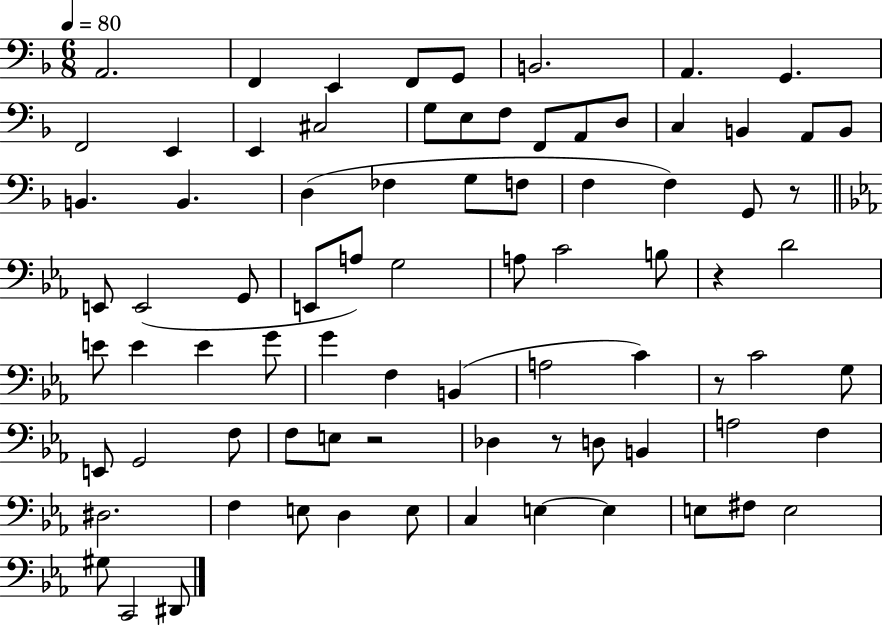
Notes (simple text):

A2/h. F2/q E2/q F2/e G2/e B2/h. A2/q. G2/q. F2/h E2/q E2/q C#3/h G3/e E3/e F3/e F2/e A2/e D3/e C3/q B2/q A2/e B2/e B2/q. B2/q. D3/q Fb3/q G3/e F3/e F3/q F3/q G2/e R/e E2/e E2/h G2/e E2/e A3/e G3/h A3/e C4/h B3/e R/q D4/h E4/e E4/q E4/q G4/e G4/q F3/q B2/q A3/h C4/q R/e C4/h G3/e E2/e G2/h F3/e F3/e E3/e R/h Db3/q R/e D3/e B2/q A3/h F3/q D#3/h. F3/q E3/e D3/q E3/e C3/q E3/q E3/q E3/e F#3/e E3/h G#3/e C2/h D#2/e